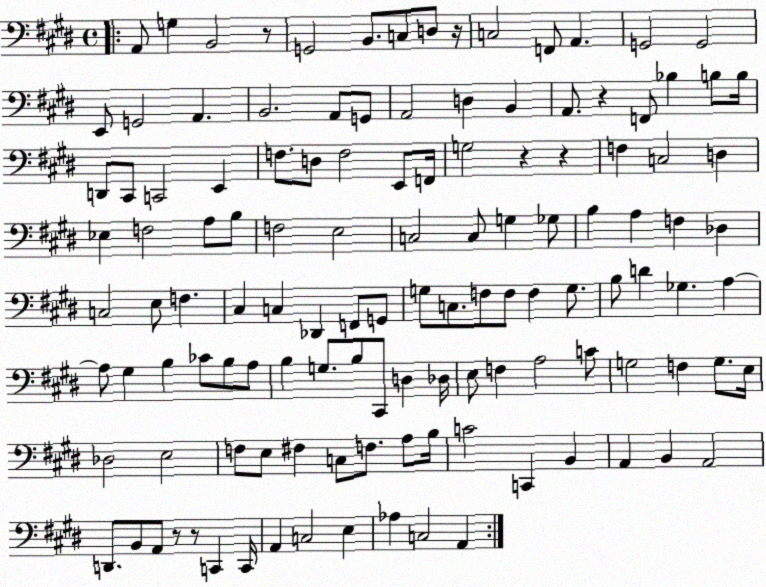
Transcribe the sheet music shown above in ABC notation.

X:1
T:
M:C
L:1/8
K:E clef=bass
|: A,, =G,2 B,,4 z | =G,,4 B,,3/2 =C, =D, z/2 | =C,4 =F,, A,,3 | =G,,4 =G,,4 |
E,, =G,,4 A,,3 | B,,6 A,, =G,, | A,,4 =D,2 B,,2 | A,,3/2 z2 =F,, _B,2 =B, =B,/2 |
=D,, C,, =C,,4 E,,2 | =F,3/2 =D, =F,4 E,, =F,,/2 | =G,4 z2 z2 | =F,2 =C,4 =D,2 |
_E,2 =F,4 A, B, | =F,4 E,4 | =C,4 =C, =G,2 _G, | B,2 A,2 =F,2 _D,2 |
=C,4 E, =F,3 | C,2 =C,2 _D,,2 =F,, =G,, | =G, =C,3/2 =F, =F, =F,2 =G,3/2 | B, =D2 _G,3 A,2- |
A, G,2 B,2 _C B, A, | B,2 =G,3/2 B, C,, =D,2 _D,/2 | E, =F,2 A,4 =C | =G,4 =F,2 =G,3/2 E,/2 |
_D,4 E,4 | =F, E, ^F,2 =C, =F,3/2 A, B,/2 | =C4 =C,,2 B,,2 | A,,2 B,,2 A,,4 |
=D,,3/2 B,, A,, z z =C,,2 =C,,/2 | A,,2 =C,4 E,2 | _A,2 =C,4 =A,,2 :|